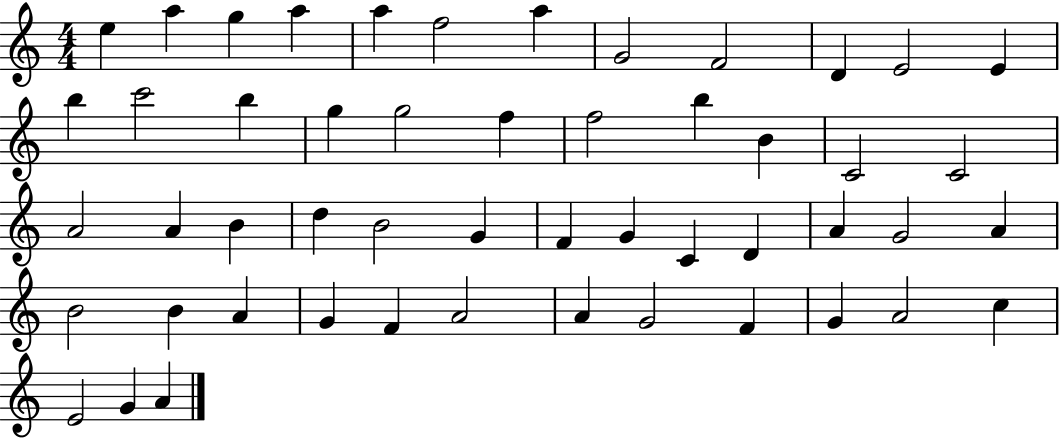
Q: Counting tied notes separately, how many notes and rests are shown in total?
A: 51